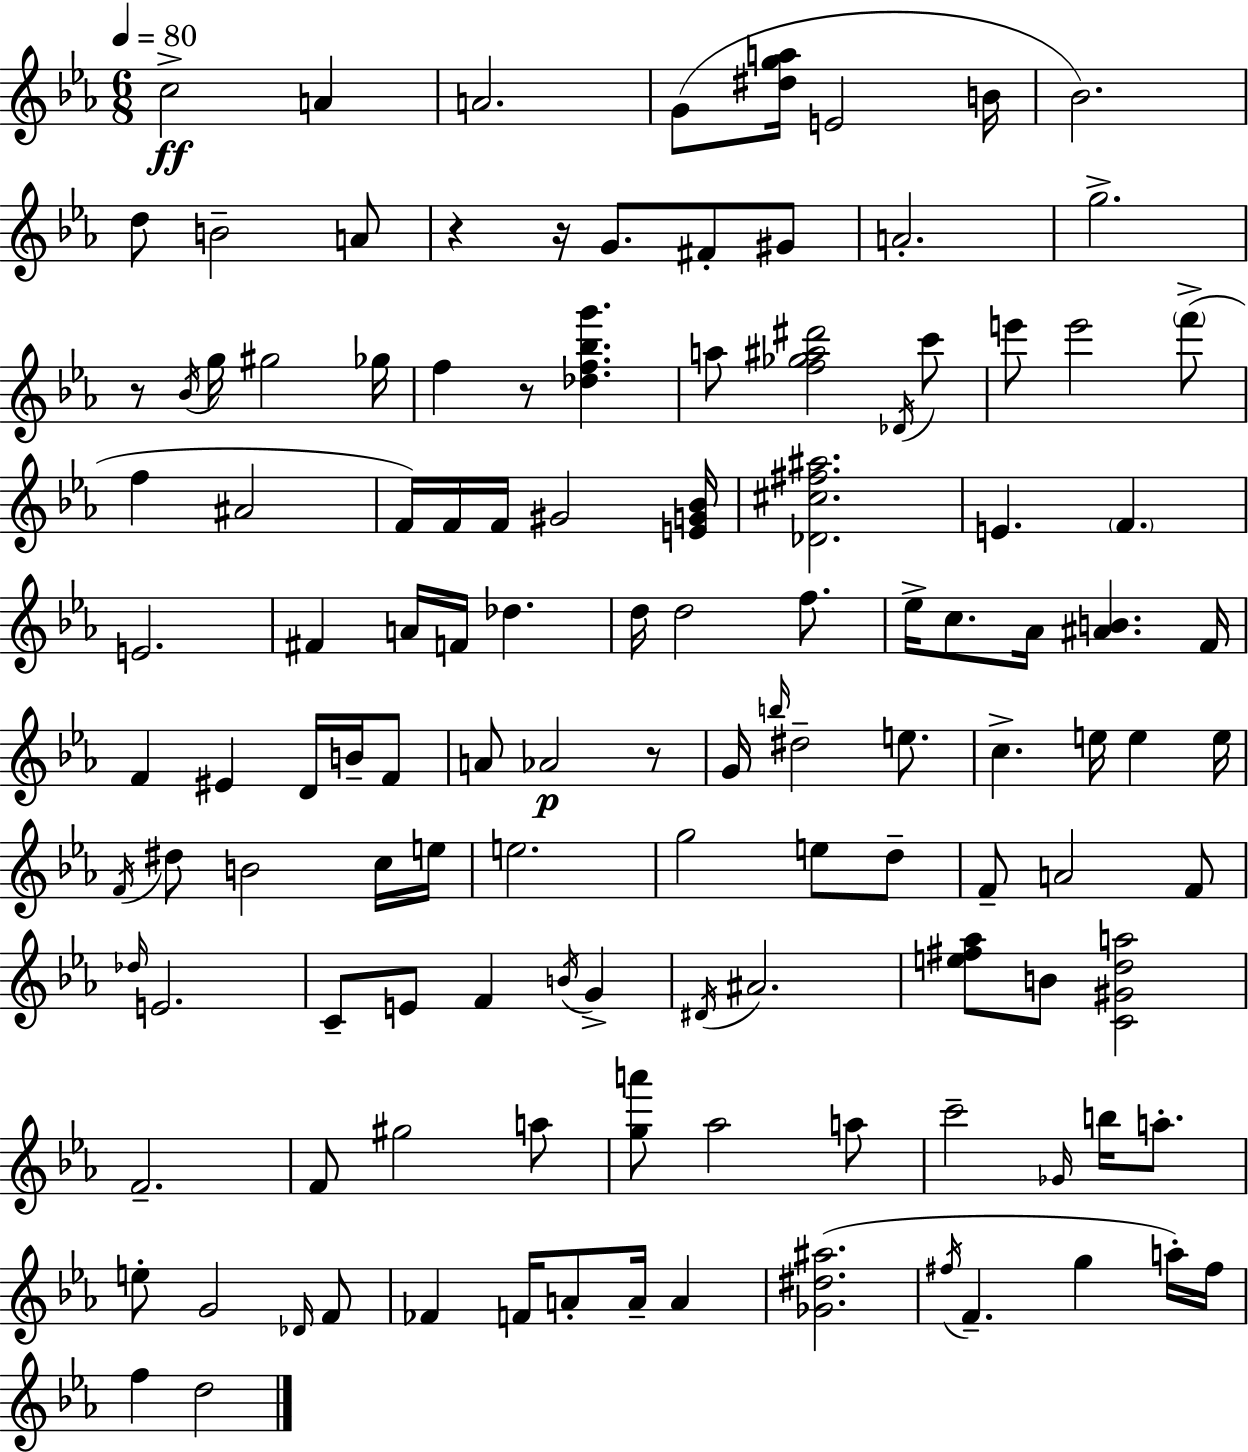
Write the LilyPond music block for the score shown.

{
  \clef treble
  \numericTimeSignature
  \time 6/8
  \key ees \major
  \tempo 4 = 80
  c''2->\ff a'4 | a'2. | g'8( <dis'' g'' a''>16 e'2 b'16 | bes'2.) | \break d''8 b'2-- a'8 | r4 r16 g'8. fis'8-. gis'8 | a'2.-. | g''2.-> | \break r8 \acciaccatura { bes'16 } g''16 gis''2 ges''16 | f''4 r8 <des'' f'' bes'' g'''>4. | a''8 <f'' ges'' ais'' dis'''>2 \acciaccatura { des'16 } c'''8 | e'''8 e'''2 \parenthesize f'''8->( | \break f''4 ais'2 | f'16) f'16 f'16 gis'2 <e' g' bes'>16 | <des' cis'' fis'' ais''>2. | e'4. \parenthesize f'4. | \break e'2. | fis'4 a'16 f'16 des''4. | d''16 d''2 f''8. | ees''16-> c''8. aes'16 <ais' b'>4. f'16 | \break f'4 eis'4 d'16 b'16-- f'8 | a'8 aes'2\p r8 | g'16 \grace { b''16 } dis''2-- e''8. | c''4.-> e''16 e''4 e''16 | \break \acciaccatura { f'16 } dis''8 b'2 c''16 e''16 | e''2. | g''2 e''8 d''8-- | f'8-- a'2 f'8 | \break \grace { des''16 } e'2. | c'8-- e'8 f'4 \acciaccatura { b'16 } g'4-> | \acciaccatura { dis'16 } ais'2. | <e'' fis'' aes''>8 b'8 <c' gis' d'' a''>2 | \break f'2.-- | f'8 gis''2 a''8 | <g'' a'''>8 aes''2 a''8 | c'''2-- \grace { ges'16 } b''16 a''8.-. | \break e''8-. g'2 \grace { des'16 } f'8 | fes'4 f'16 a'8-. a'16-- a'4 | <ges' dis'' ais''>2.( | \acciaccatura { fis''16 } f'4.-- g''4 a''16-.) fis''16 | \break f''4 d''2 | \bar "|."
}